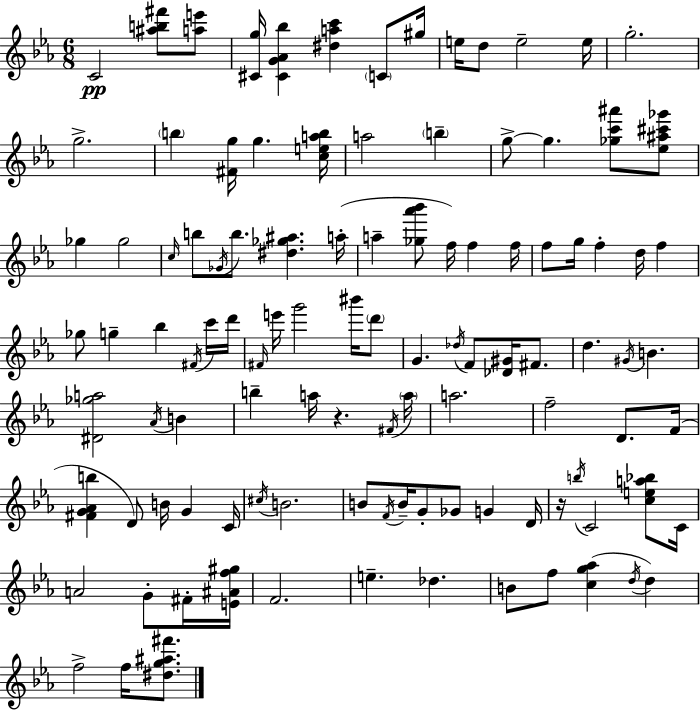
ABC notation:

X:1
T:
M:6/8
L:1/8
K:Cm
!pp!C4 [^a=b^f'] [=a=e'] | [^Cg]/2 [^CGAb]2 [^d=a=c']2 =C ^g/2 | =e/2 d !tenuto!=e4 =e/2 | .g6 |
!accent!g6 | =b2 [^Fg]/2 g3 [c=e=a=b]/2 | =a4 !tenuto!=b2 | !accent!g- g3 [_gc'^a'] [e^a^c'_g'] |
_g2 _g4 | {c/2} =b {/_G/2} =b3/2 [^d_g^a]3 (.=a/2 | !tenuto!=a2 [_g_a'b'] f/2) f2 f/2 | f g/2 .f2 d/2 f2 |
_g !tenuto!=g2 b2 {/^F/2} c'/2 d'/2 | {^F/2} =e'/2 g'4 ^b'/2 d' | G3 {/_d/2} F [_D^G]/2 ^F3/2 | d3 {/^G/2} =B3 |
[^D_g=a]4 {/_A/2} =B2 | !tenuto!=b2 =a/2 z3 {/^F/2} =a/2 | =a6 | !tenuto!f4 D3/2 (F/2 |
[^FGA=b]2 D) =B/2 G2 C/2 | {/^c/2} =B6 | =B {/F/2} !tenuto!=B/2 .G _G =G2 D/2 | z/2 {/=b/2} C4 [c=e=a_b] C/2 |
=A4 .G .^F/2 [=E^A=f^g]/2 | F6 | !tenuto!=e3 _d3 | =B f ([cga]2 {/d/2} d2) |
!accent!f4 f/2 [^dg^a^f']3/2 |]